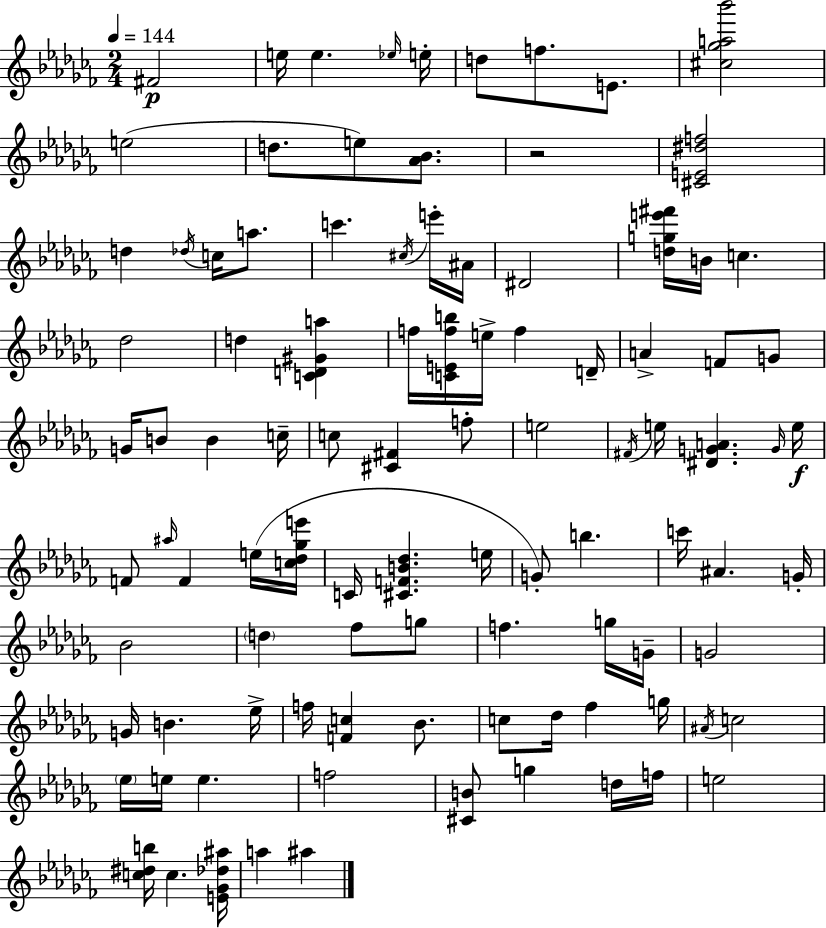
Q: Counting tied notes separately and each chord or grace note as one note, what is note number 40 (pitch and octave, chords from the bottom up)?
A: B4